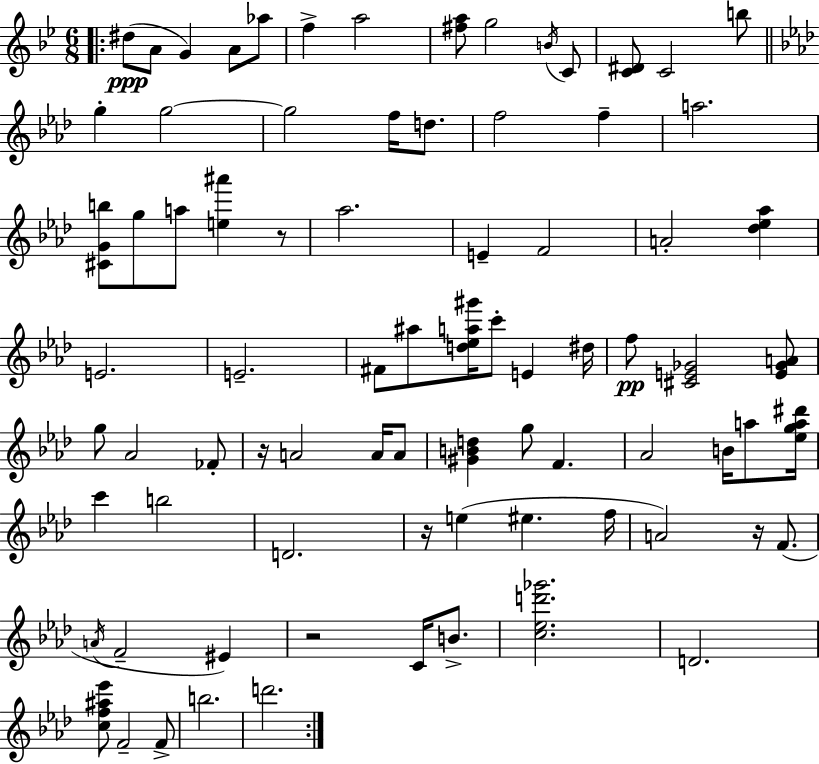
{
  \clef treble
  \numericTimeSignature
  \time 6/8
  \key bes \major
  \repeat volta 2 { \bar ".|:" dis''8(\ppp a'8 g'4) a'8 aes''8 | f''4-> a''2 | <fis'' a''>8 g''2 \acciaccatura { b'16 } c'8 | <c' dis'>8 c'2 b''8 | \break \bar "||" \break \key aes \major g''4-. g''2~ | g''2 f''16 d''8. | f''2 f''4-- | a''2. | \break <cis' g' b''>8 g''8 a''8 <e'' ais'''>4 r8 | aes''2. | e'4-- f'2 | a'2-. <des'' ees'' aes''>4 | \break e'2. | e'2.-- | fis'8 ais''8 <d'' ees'' a'' gis'''>16 c'''8-. e'4 dis''16 | f''8\pp <cis' e' ges'>2 <e' ges' a'>8 | \break g''8 aes'2 fes'8-. | r16 a'2 a'16 a'8 | <gis' b' d''>4 g''8 f'4. | aes'2 b'16 a''8 <ees'' g'' a'' dis'''>16 | \break c'''4 b''2 | d'2. | r16 e''4( eis''4. f''16 | a'2) r16 f'8.( | \break \acciaccatura { a'16 } f'2-- eis'4) | r2 c'16 b'8.-> | <c'' ees'' d''' ges'''>2. | d'2. | \break <c'' f'' ais'' ees'''>8 f'2-- f'8-> | b''2. | d'''2. | }
}